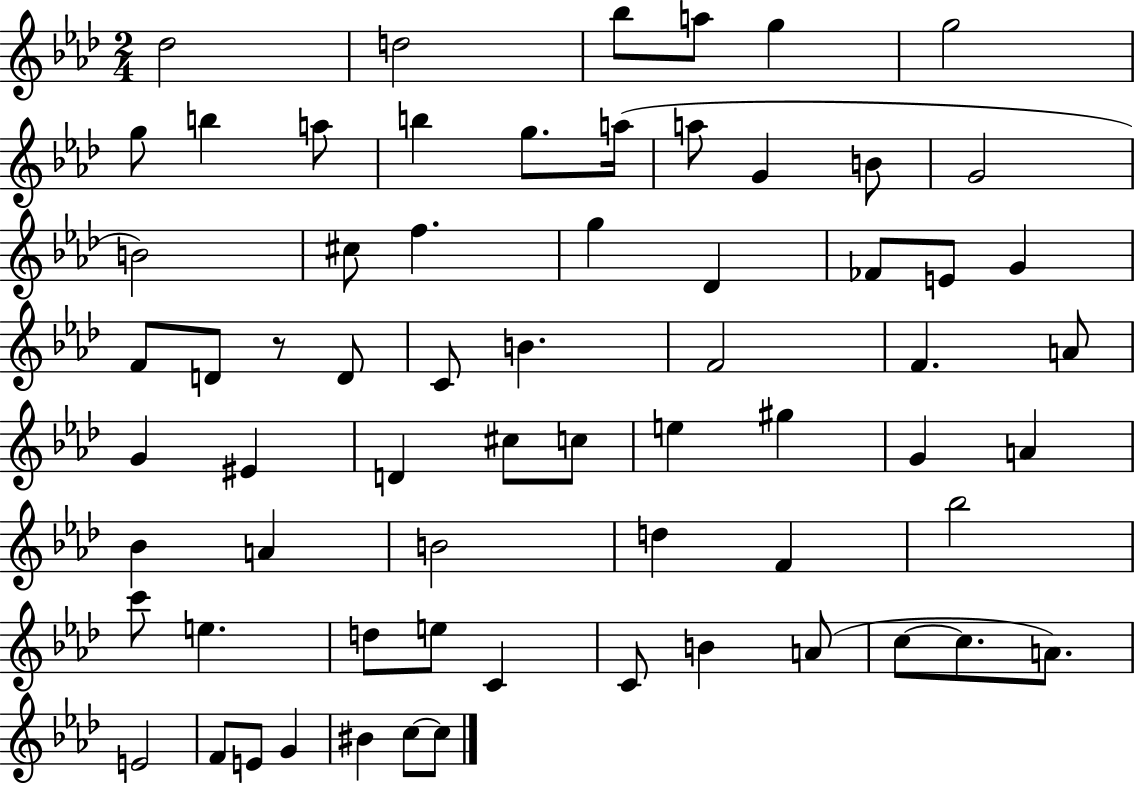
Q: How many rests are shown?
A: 1